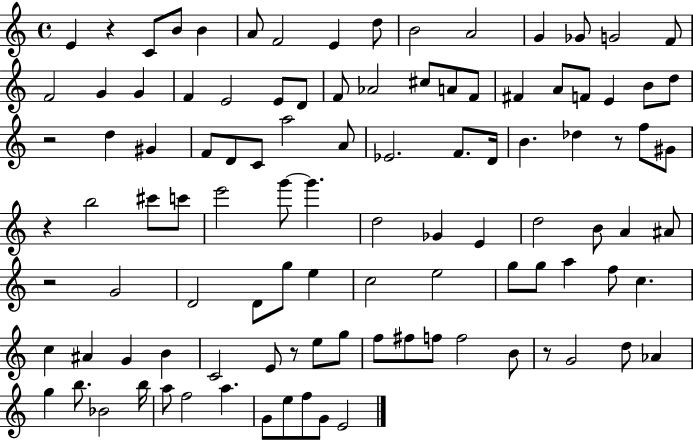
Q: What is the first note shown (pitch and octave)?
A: E4